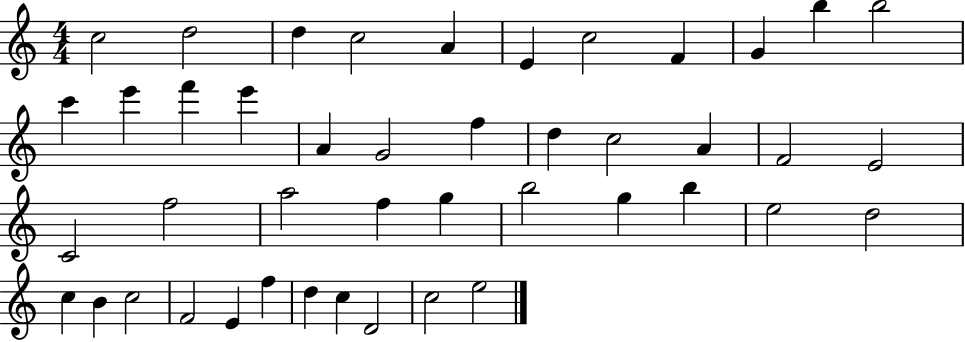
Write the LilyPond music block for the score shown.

{
  \clef treble
  \numericTimeSignature
  \time 4/4
  \key c \major
  c''2 d''2 | d''4 c''2 a'4 | e'4 c''2 f'4 | g'4 b''4 b''2 | \break c'''4 e'''4 f'''4 e'''4 | a'4 g'2 f''4 | d''4 c''2 a'4 | f'2 e'2 | \break c'2 f''2 | a''2 f''4 g''4 | b''2 g''4 b''4 | e''2 d''2 | \break c''4 b'4 c''2 | f'2 e'4 f''4 | d''4 c''4 d'2 | c''2 e''2 | \break \bar "|."
}